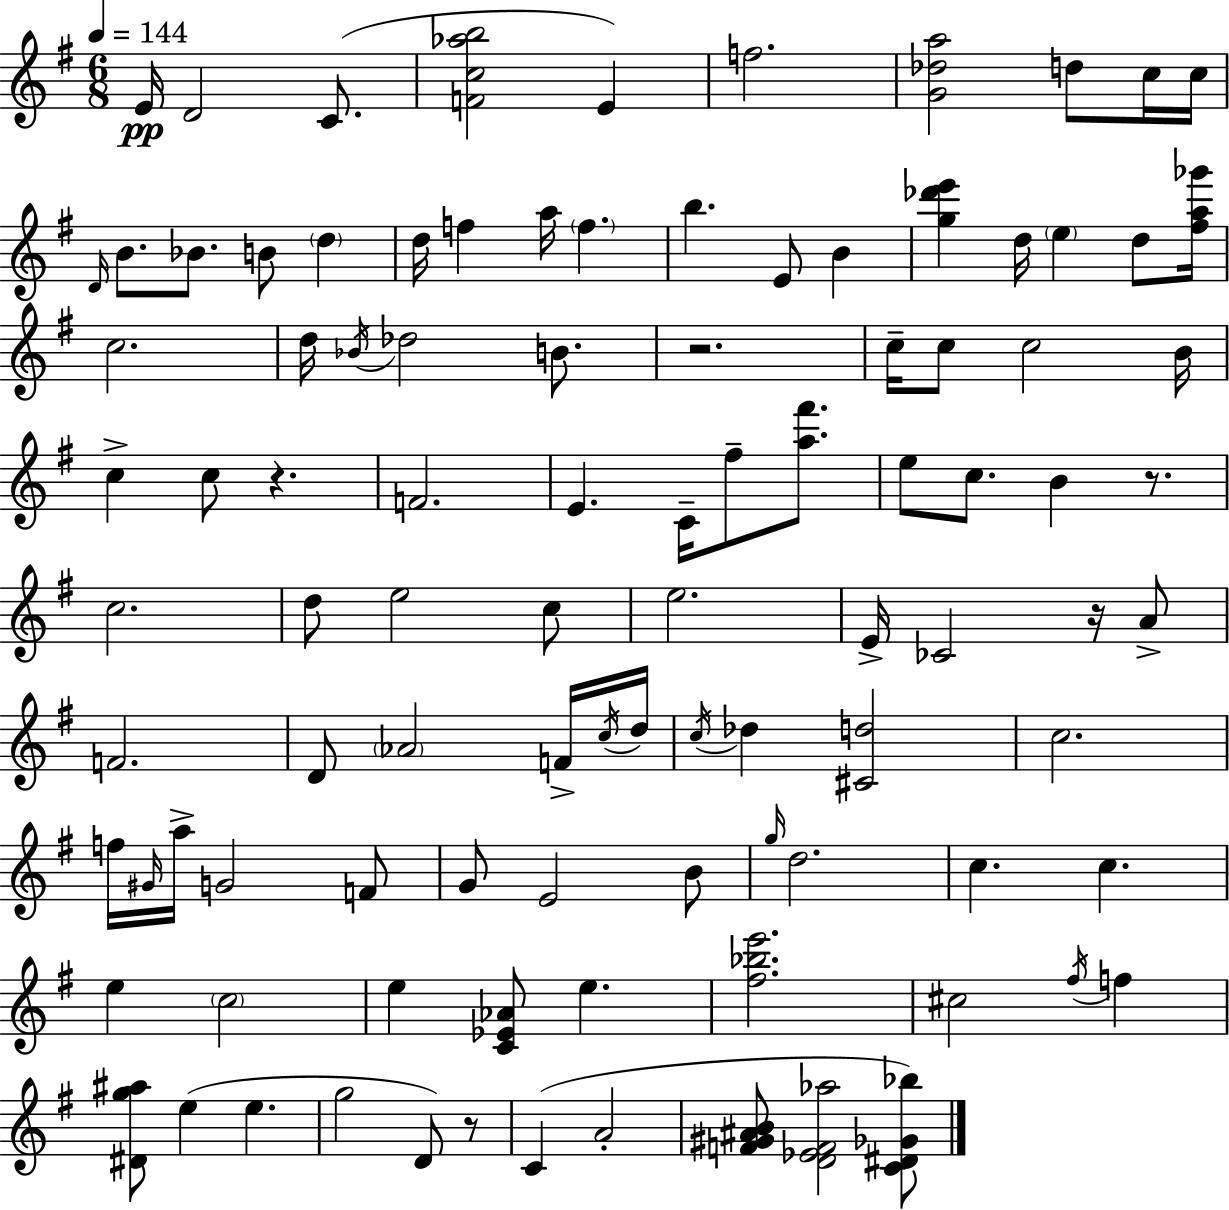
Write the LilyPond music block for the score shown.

{
  \clef treble
  \numericTimeSignature
  \time 6/8
  \key e \minor
  \tempo 4 = 144
  e'16\pp d'2 c'8.( | <f' c'' aes'' b''>2 e'4) | f''2. | <g' des'' a''>2 d''8 c''16 c''16 | \break \grace { d'16 } b'8. bes'8. b'8 \parenthesize d''4 | d''16 f''4 a''16 \parenthesize f''4. | b''4. e'8 b'4 | <g'' des''' e'''>4 d''16 \parenthesize e''4 d''8 <fis'' a'' ges'''>16 | \break c''2. | d''16 \acciaccatura { bes'16 } des''2 b'8. | r2. | c''16-- c''8 c''2 b'16 | \break c''4-> c''8 r4. | f'2. | e'4. c'16-- fis''8-- <a'' fis'''>8. | e''8 c''8. b'4 r8. | \break c''2. | d''8 e''2 c''8 | e''2. | e'16-> ces'2 r16 a'8-> | \break f'2. | d'8 \parenthesize aes'2 f'16-> \acciaccatura { c''16 } d''16 | \acciaccatura { c''16 } des''4 <cis' d''>2 | c''2. | \break f''16 \grace { gis'16 } a''16-> g'2 f'8 | g'8 e'2 b'8 | \grace { g''16 } d''2. | c''4. c''4. | \break e''4 \parenthesize c''2 | e''4 <c' ees' aes'>8 e''4. | <fis'' bes'' e'''>2. | cis''2 \acciaccatura { fis''16 } f''4 | \break <dis' g'' ais''>8 e''4( e''4. | g''2 d'8) r8 | c'4( a'2-. | <f' gis' ais' b'>8 <d' ees' f' aes''>2 <c' dis' ges' bes''>8) | \break \bar "|."
}